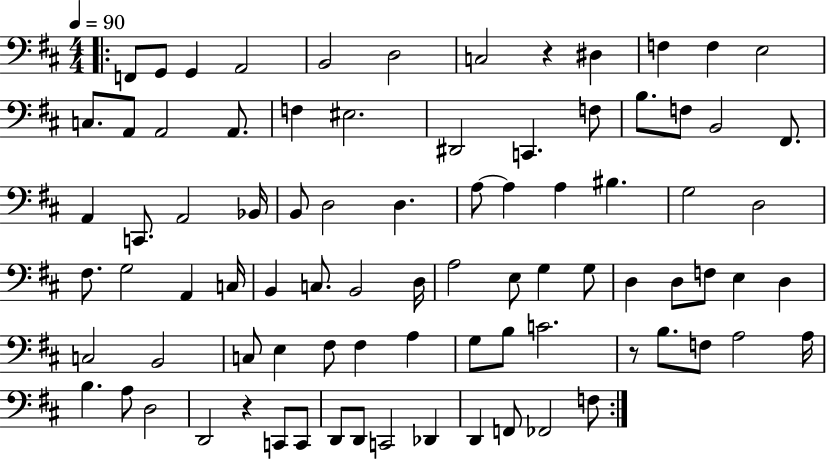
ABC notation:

X:1
T:
M:4/4
L:1/8
Q:1/4=90
K:D clef=bass
|: =F,, G,, G,,2 A,,4 | B,,4 D,4 | =C,4 z2 ^D,2 | =F,2 =F,2 E,4 |
=C,3/2 A,, A,,4 A,,3/2 | =F,2 ^E,6 | ^D,,4 =C,,3 =F, | B,3/2 =F, B,,4 ^F,,3/2 |
A,,2 =C,,3/2 A,,4 _B,,/2 | B,, D,4 D,3 | A,- A,2 A,2 ^B,3 | G,4 D,4 |
F,3/2 G,4 A,,2 =C,/2 | B,,2 =C,3/2 B,,4 D,/2 | A,4 E, G,2 G, | D,2 D, =F, E,2 D,2 |
=C,4 B,,4 | =C, E,2 F, F,2 A,2 | G, B, =C6 | z B,3/2 =F, A,4 A,/2 |
B,3 A, D,4 | D,,4 z2 =C,, =C,, | D,, D,, =C,,4 _D,,2 | D,,2 =F,, _F,,4 =F, :|